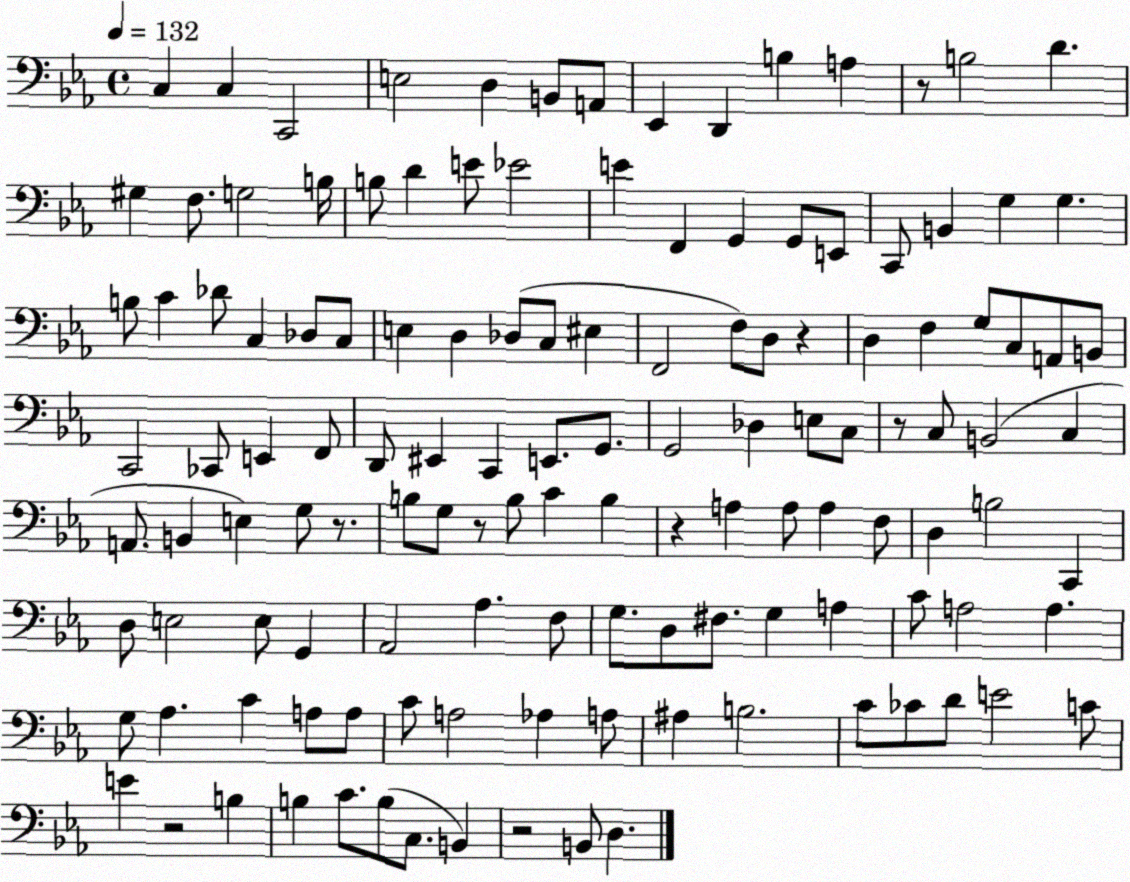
X:1
T:
M:C
L:1/8
Q:1/4=132
K:Eb clef=bass
C,2 C,2 C,,4 | =E,4 D,2 =B,, =A,, | E,,2 D,,2 =B,2 =A,2 | z =B,4 D3 |
^G,2 F,3/2 =G,4 =B,/2 | =B, D2 =E _E4 | =E2 F,,2 G,,2 G,, =E,, | C,, =B,,2 G,2 G,3 |
=B, C2 _D C,2 _D, C, | =E,2 D,2 (_D, C, ^E,2 | F,,4 F,) D, z2 | D,2 F,2 G, C, =A,, =B,, |
C,,4 _C,, =E,,2 F,, | D,, ^E,,2 C,,2 =E,,3/2 G,,3/2 | G,,4 _D,2 =E, C, | z C, (=B,,4 C,2 |
=A,,3/2 =B,,2 =E,2) G, z3/2 | =B, G, z =B, C2 =B,2 | z2 =A,2 =A, =A,2 F, | D,2 =B,4 C,,2 |
D, =E,4 =E, G,,2 | A,,4 A,3 F, | G,3/2 D, ^F,3/2 G,2 =A,2 | C =A,4 =A,3 |
G, A,3 C2 =A, =A, | C =A,4 _A,2 =A, | ^A,2 =B,6 | C _C D =E4 =C |
=E2 z4 =B,2 | =B,2 C3/2 (=B, C,3/2 =B,,2) | z4 =B,, D,3 |]